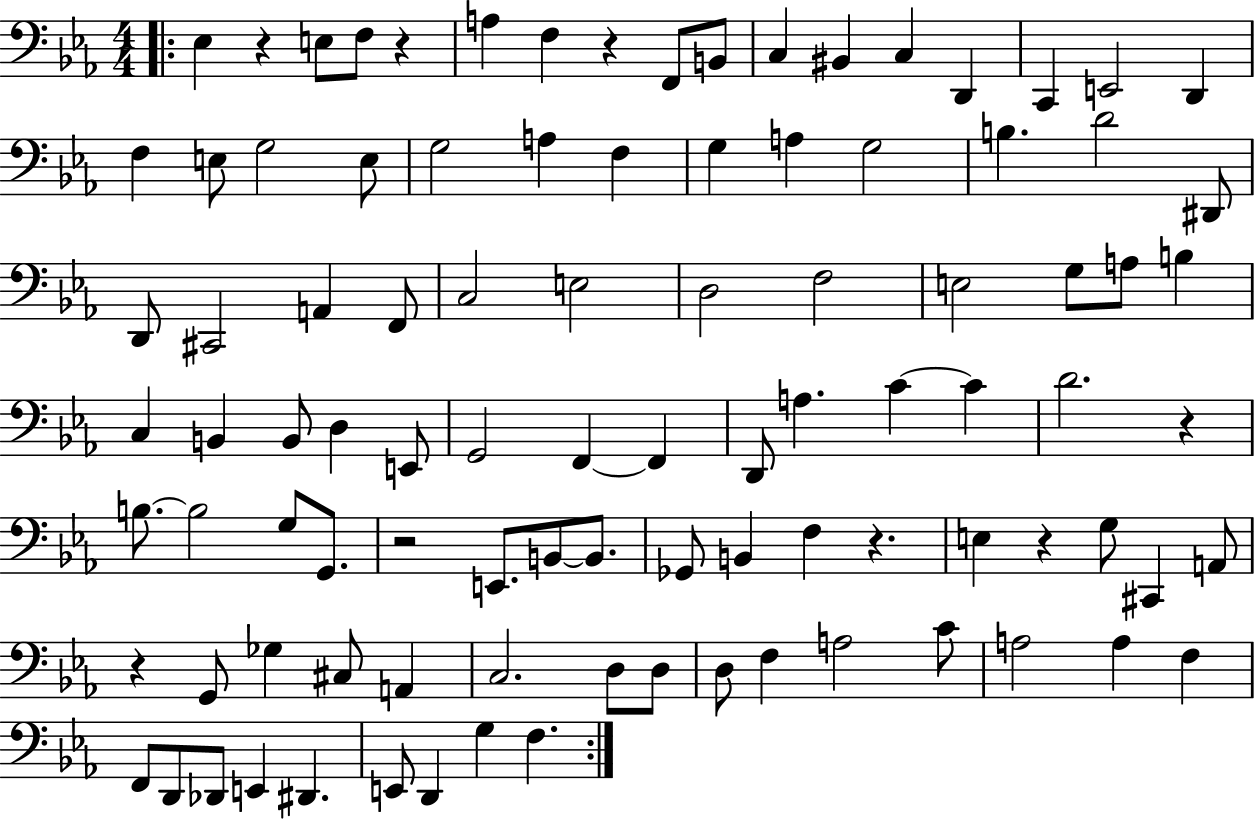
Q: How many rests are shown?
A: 8